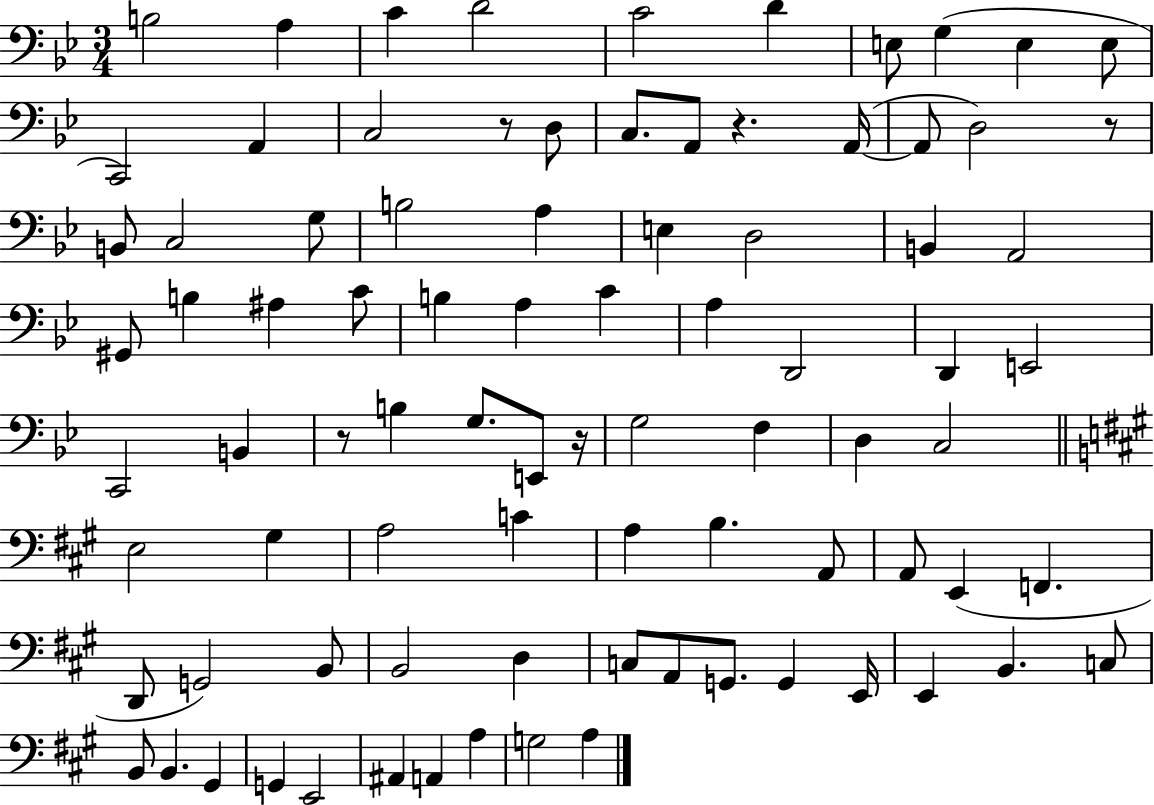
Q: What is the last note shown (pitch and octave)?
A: A3